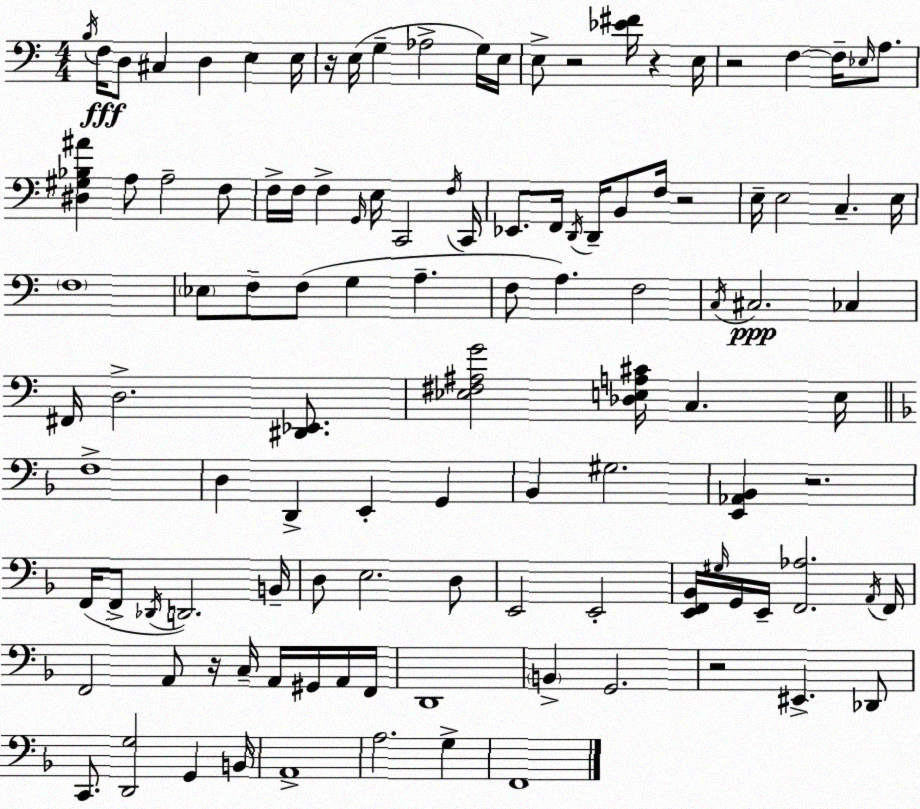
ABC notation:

X:1
T:
M:4/4
L:1/8
K:Am clef=bass
{/B,/2} !fff!F,/2 D, ^C,2 D,2 E,2 E,/2 | z/2 (E,/2 !tenuto!G,2 !accent!_A,4 G,/2) E,/2 | !accent!E, z4 [_E^F]/2 z2 =E,/2 | z4 F,2- !tenuto!F,/2 {_E,/2} A,3/2 |
[^D,^G,_B,^A]2 =A, !tenuto!=A,4 F, | !accent!F,/2 F,/2 !accent!F,2 {G,,/2} E,/2 C,,4 {/F,/2} C,,/2 | _E,,3/2 F,,/2 {/D,,/2} !tenuto!D,,/2 B,, F,/2 z4 | !tenuto!E,/2 E,4 !tenuto!C,3 E,/2 |
F,8 | _E, !tenuto!F, (F, G,2 !tenuto!A,3 | F, A,3) F,4 | {/C,/2} !ppp!^C,6 _C,2 |
^F,,/2 !accent!D,6 [^D,,_E,,]3/2 | [_E,^F,^A,G]4 [_D,=E,=A,^C]/2 =C,3 =E,/2 ||
K:Dm clef=bass
!accent!F,8 | D,2 !accent!D,,2 .E,,2 G,,2 | B,,2 ^G,6 | [E,,_A,,B,,]2 z6 |
(F,,/2 !accent!F,, {/_D,,/2} =D,,6) !tenuto!=B,,/2 | D, E,6 D, | E,,4 .E,,4 | [E,,F,,B,,]/2 {^G,/2} =G,,/2 !tenuto!E,,/2 [F,,_A,]6 {/=A,,/2} F,,/2 |
F,,4 A,, z/2 !tenuto!C,/2 A,,/2 ^G,,/2 A,,/2 F,,/2 | D,,8 | !accent!=B,,2 G,,6 | z4 !accent!^E,,3 _D,, |
C,,3/2 [D,,G,]4 G,,2 =B,,/2 | !accent!A,,8 | A,6 !accent!G,2 | F,,8 |]